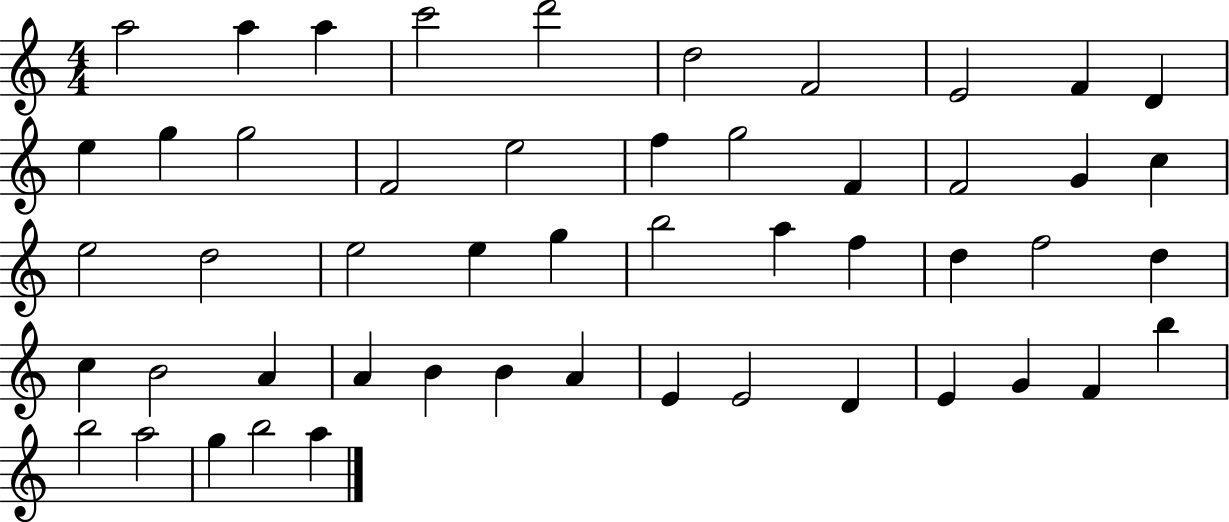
A5/h A5/q A5/q C6/h D6/h D5/h F4/h E4/h F4/q D4/q E5/q G5/q G5/h F4/h E5/h F5/q G5/h F4/q F4/h G4/q C5/q E5/h D5/h E5/h E5/q G5/q B5/h A5/q F5/q D5/q F5/h D5/q C5/q B4/h A4/q A4/q B4/q B4/q A4/q E4/q E4/h D4/q E4/q G4/q F4/q B5/q B5/h A5/h G5/q B5/h A5/q